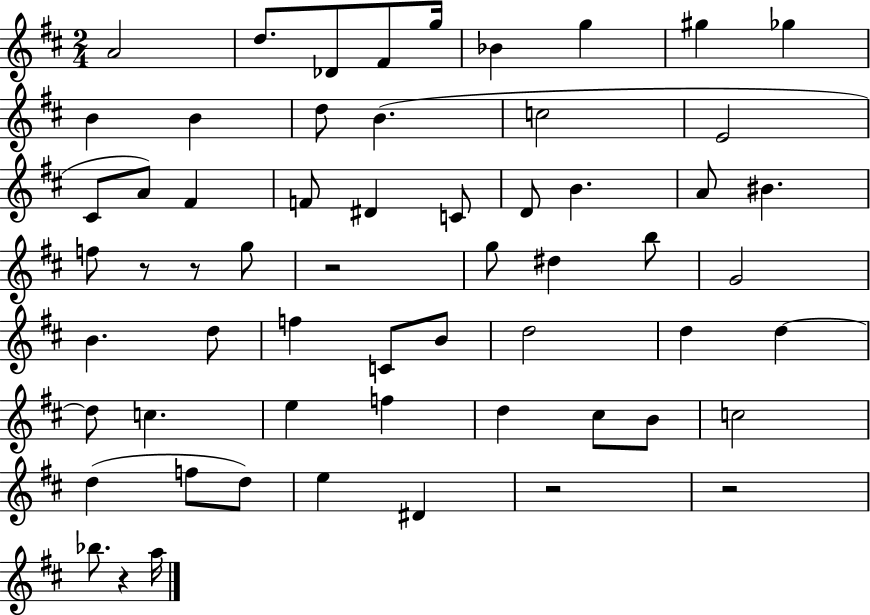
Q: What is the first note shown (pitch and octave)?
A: A4